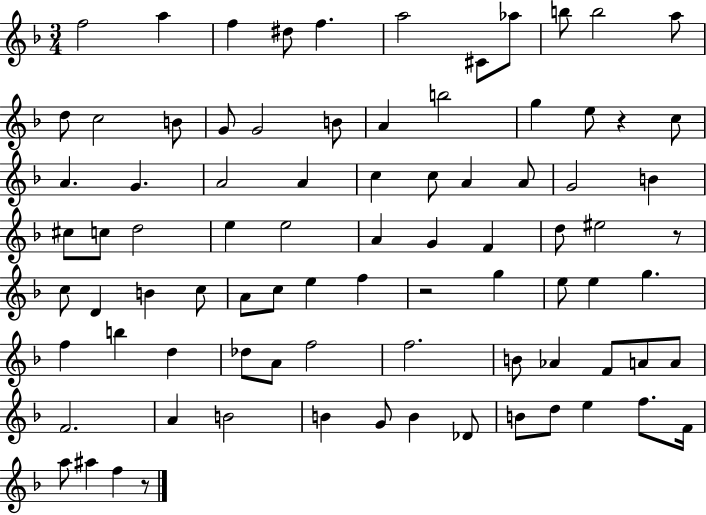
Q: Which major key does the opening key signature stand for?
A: F major